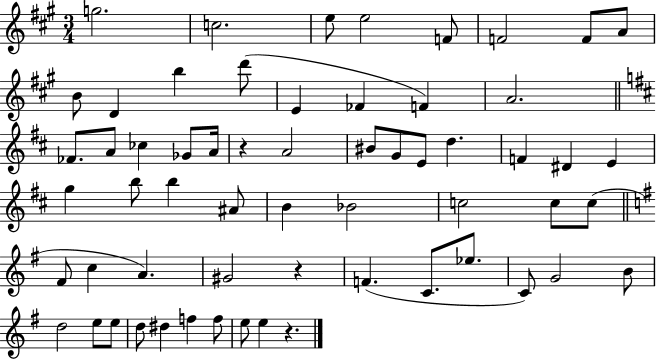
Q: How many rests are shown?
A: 3